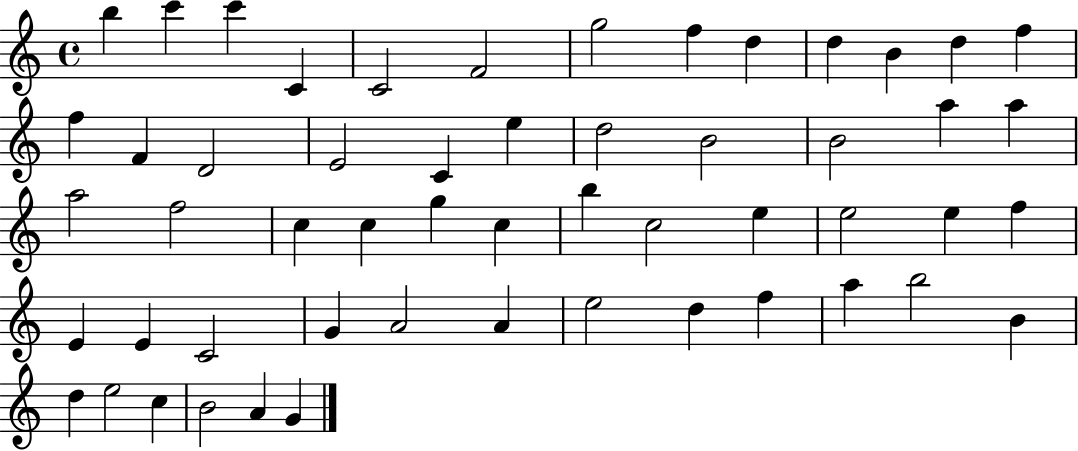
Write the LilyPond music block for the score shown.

{
  \clef treble
  \time 4/4
  \defaultTimeSignature
  \key c \major
  b''4 c'''4 c'''4 c'4 | c'2 f'2 | g''2 f''4 d''4 | d''4 b'4 d''4 f''4 | \break f''4 f'4 d'2 | e'2 c'4 e''4 | d''2 b'2 | b'2 a''4 a''4 | \break a''2 f''2 | c''4 c''4 g''4 c''4 | b''4 c''2 e''4 | e''2 e''4 f''4 | \break e'4 e'4 c'2 | g'4 a'2 a'4 | e''2 d''4 f''4 | a''4 b''2 b'4 | \break d''4 e''2 c''4 | b'2 a'4 g'4 | \bar "|."
}